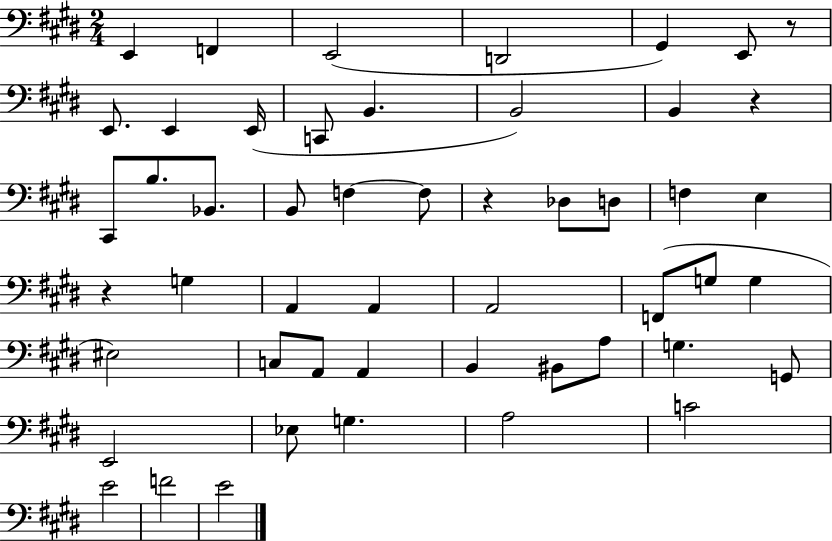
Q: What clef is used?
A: bass